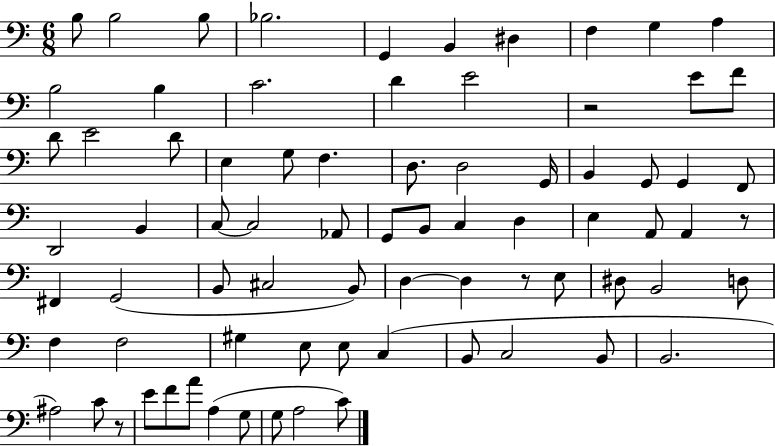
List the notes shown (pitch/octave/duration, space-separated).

B3/e B3/h B3/e Bb3/h. G2/q B2/q D#3/q F3/q G3/q A3/q B3/h B3/q C4/h. D4/q E4/h R/h E4/e F4/e D4/e E4/h D4/e E3/q G3/e F3/q. D3/e. D3/h G2/s B2/q G2/e G2/q F2/e D2/h B2/q C3/e C3/h Ab2/e G2/e B2/e C3/q D3/q E3/q A2/e A2/q R/e F#2/q G2/h B2/e C#3/h B2/e D3/q D3/q R/e E3/e D#3/e B2/h D3/e F3/q F3/h G#3/q E3/e E3/e C3/q B2/e C3/h B2/e B2/h. A#3/h C4/e R/e E4/e F4/e A4/e A3/q G3/e G3/e A3/h C4/e